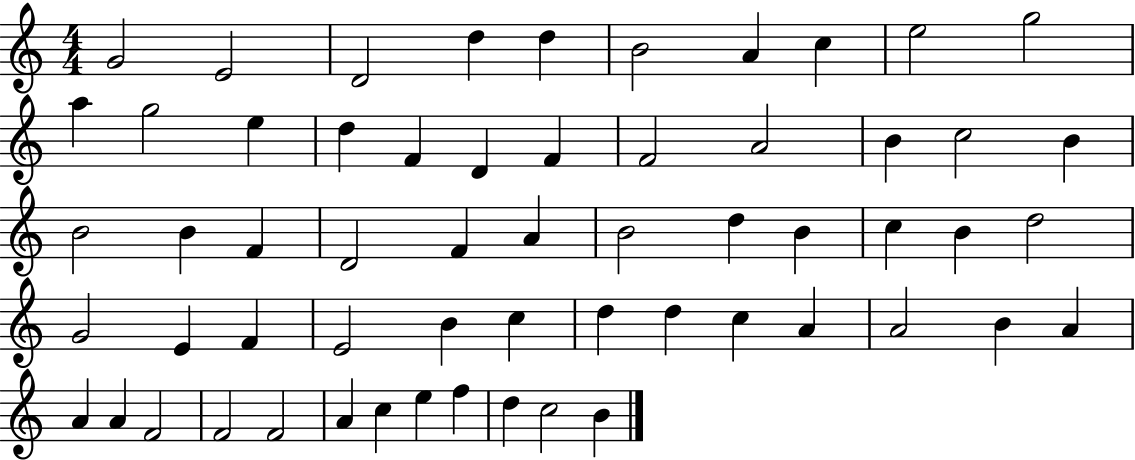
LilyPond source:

{
  \clef treble
  \numericTimeSignature
  \time 4/4
  \key c \major
  g'2 e'2 | d'2 d''4 d''4 | b'2 a'4 c''4 | e''2 g''2 | \break a''4 g''2 e''4 | d''4 f'4 d'4 f'4 | f'2 a'2 | b'4 c''2 b'4 | \break b'2 b'4 f'4 | d'2 f'4 a'4 | b'2 d''4 b'4 | c''4 b'4 d''2 | \break g'2 e'4 f'4 | e'2 b'4 c''4 | d''4 d''4 c''4 a'4 | a'2 b'4 a'4 | \break a'4 a'4 f'2 | f'2 f'2 | a'4 c''4 e''4 f''4 | d''4 c''2 b'4 | \break \bar "|."
}